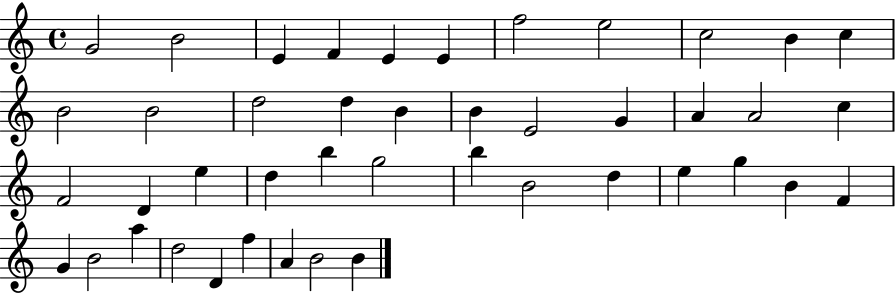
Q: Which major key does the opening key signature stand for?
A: C major